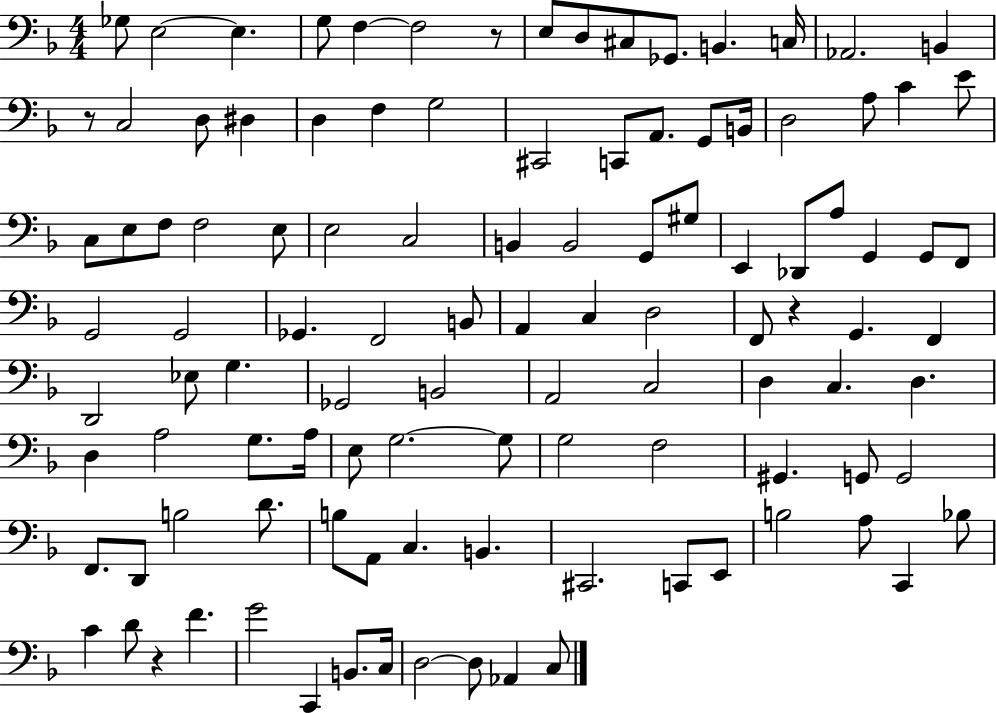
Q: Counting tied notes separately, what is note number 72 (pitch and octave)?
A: E3